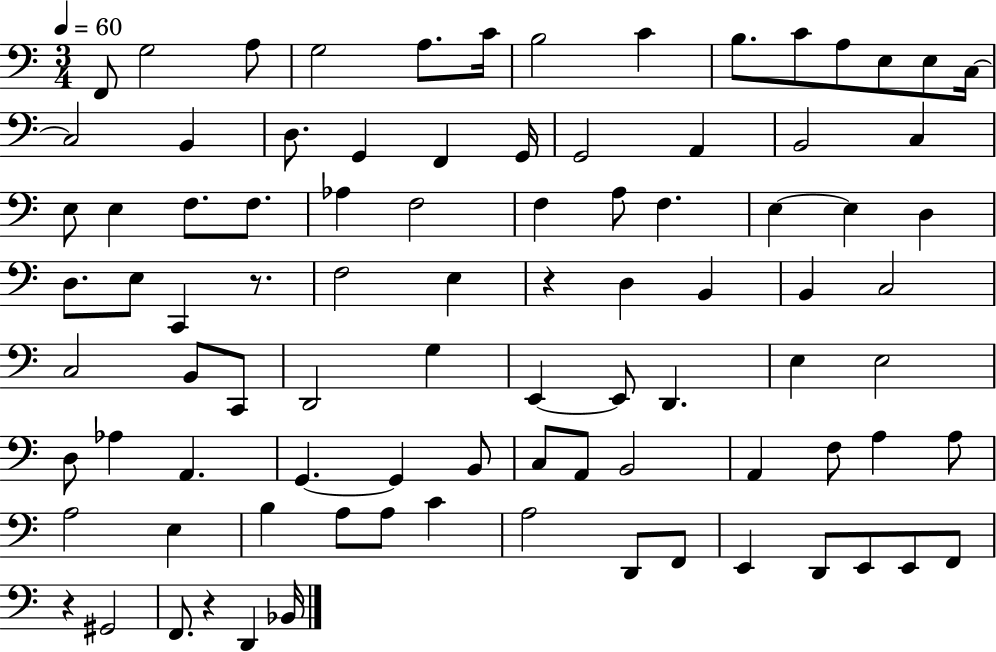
X:1
T:
M:3/4
L:1/8
Q:1/4=60
K:C clef=bass
F,, G,4 A, | G,4 A,3/2 C/2 | B,4 C2 | B,3/2 C A, E, E, C,/2- |
C,4 B,,2 | D,3/2 G,,2 F,,2 G,,/2 | G,,4 A,,2 | B,,4 C,2 |
E, E,2 F,3/2 F,3/2 | _A,2 F,4 | F,2 A, F,3 | E,2- E,2 D,2 |
D,3/2 E, C,,2 z3/2 | F,4 E,2 | z2 D,2 B,,2 | B,,2 C,4 |
C,4 B,, C,, | D,,4 G,2 | E,,2- E,, D,,3 | E,2 E,4 |
D, _A,2 =A,,3 | G,,3- G,,2 B,, | C, A,, B,,4 | A,,2 F, A,2 A, |
A,4 E,2 | B,2 A, A, C2 | A,4 D,, F,, | E,,2 D,, E,, E,, F,, |
z2 ^G,,4 | F,,3/2 z2 D,,2 _B,,/2 |]